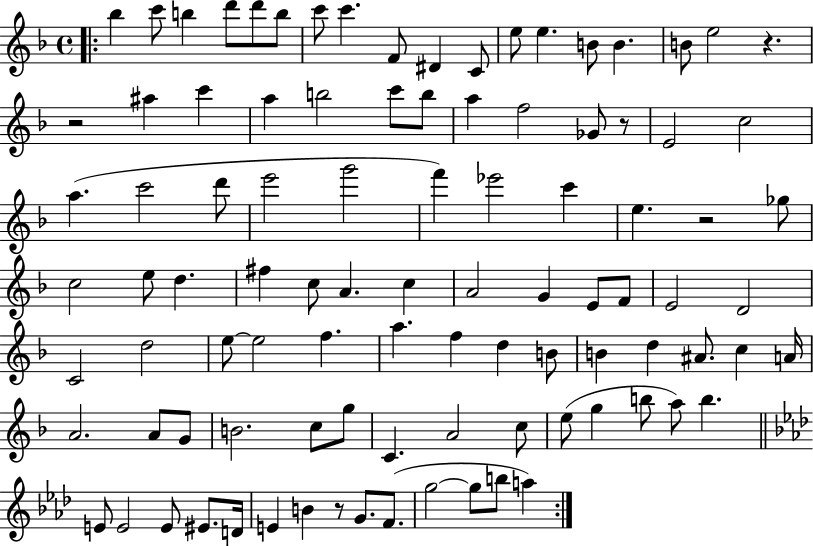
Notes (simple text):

Bb5/q C6/e B5/q D6/e D6/e B5/e C6/e C6/q. F4/e D#4/q C4/e E5/e E5/q. B4/e B4/q. B4/e E5/h R/q. R/h A#5/q C6/q A5/q B5/h C6/e B5/e A5/q F5/h Gb4/e R/e E4/h C5/h A5/q. C6/h D6/e E6/h G6/h F6/q Eb6/h C6/q E5/q. R/h Gb5/e C5/h E5/e D5/q. F#5/q C5/e A4/q. C5/q A4/h G4/q E4/e F4/e E4/h D4/h C4/h D5/h E5/e E5/h F5/q. A5/q. F5/q D5/q B4/e B4/q D5/q A#4/e. C5/q A4/s A4/h. A4/e G4/e B4/h. C5/e G5/e C4/q. A4/h C5/e E5/e G5/q B5/e A5/e B5/q. E4/e E4/h E4/e E#4/e. D4/s E4/q B4/q R/e G4/e. F4/e. G5/h G5/e B5/e A5/q